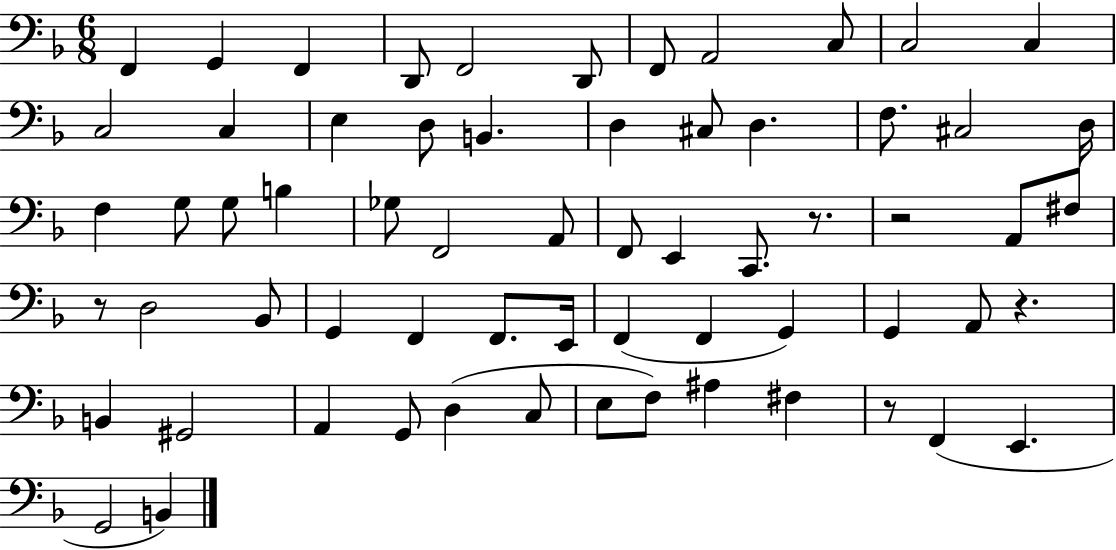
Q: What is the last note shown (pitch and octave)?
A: B2